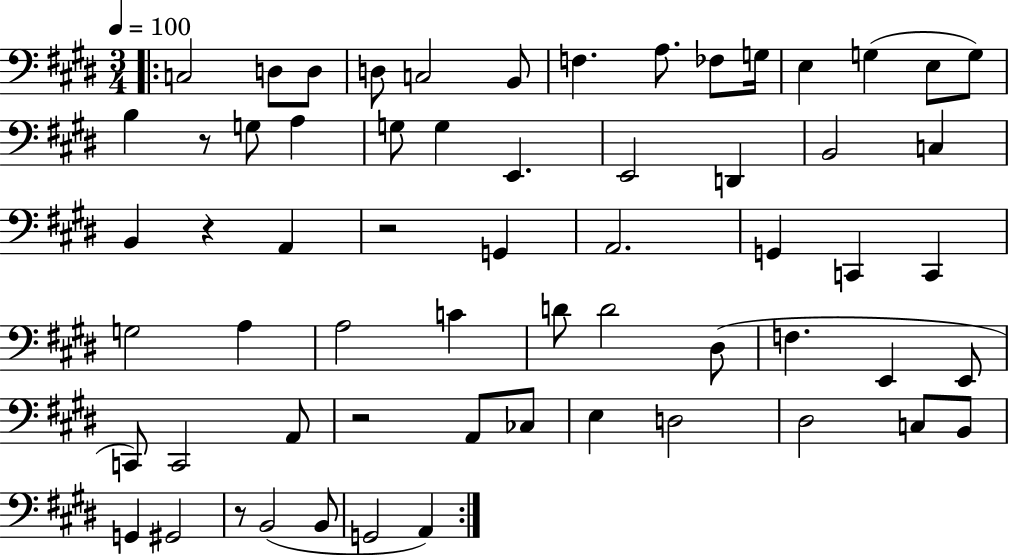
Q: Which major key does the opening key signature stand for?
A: E major